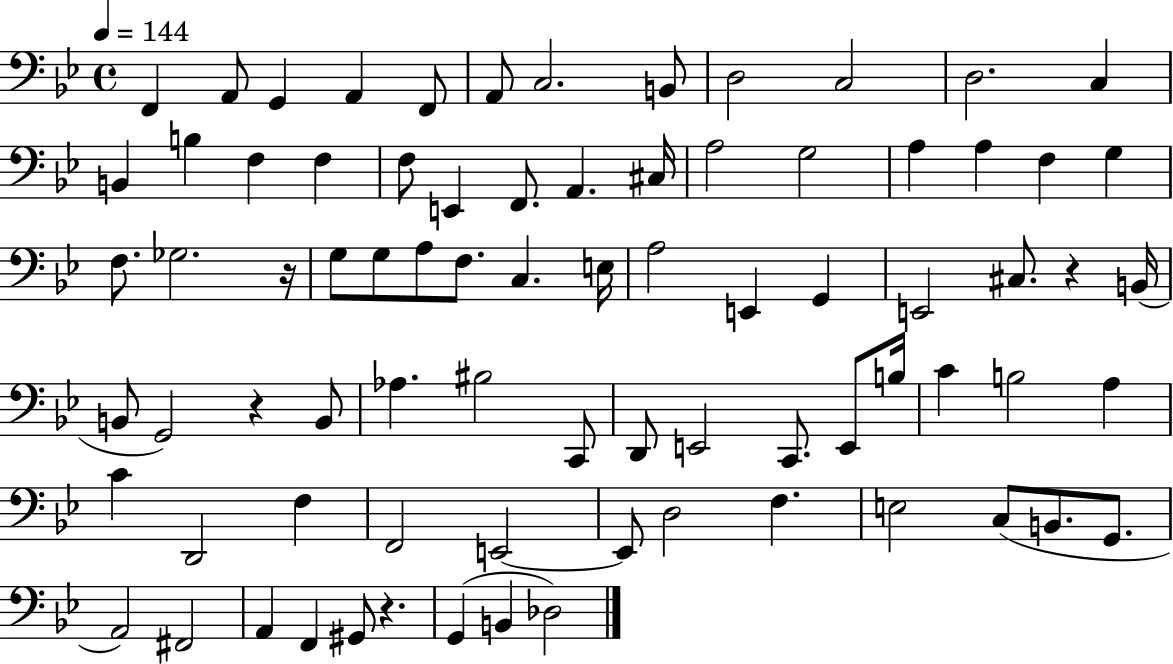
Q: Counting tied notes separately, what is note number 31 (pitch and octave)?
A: G3